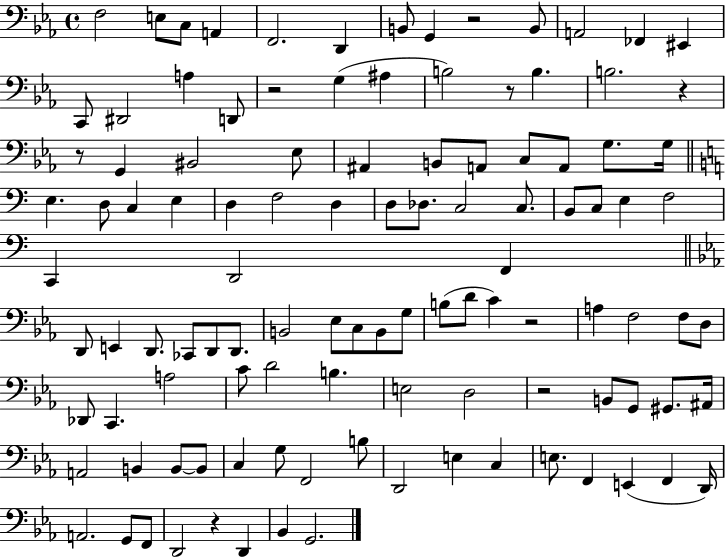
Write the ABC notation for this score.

X:1
T:
M:C
L:1/8
K:Eb clef=bass
F,4 =E, C, =A,,2 | F,,6 D,,2 | =B,, G,,2 z4 =B,, | =A,,4 _F,,2 ^E,,2 |
C,, ^D,,4 =A,2 =D,, | z4 (G,2 ^A,2 | =B,4) z =B,3 | =B,6 z2 |
z G,,2 ^B,,4 E, | ^A,,2 =B,, =A,, C, =A,, G,3/2 G,/2 ||
K:C clef=bass
E,3 D, C,2 E,2 | D,2 F,4 D,2 | D, _D,3/2 C,4 C,3/2 | B,, C, E,2 F,4 |
C,,2 D,,4 F,,2 ||
K:Cm clef=bass
D,, =E,,2 D,,3/2 _C,, D,, D,,3/2 | =B,,4 E, C, =B,, G, | (=B, D C2) z4 | =A,2 F,4 F, D, |
_D,, C,,3 =A,4 | C D4 =B,3 | =E,4 D,4 | z4 =B,, G,, ^G,,3/2 ^A,,/2 |
=A,,4 =B,,2 =B,,- =B,, | C,2 G, F,,4 =B, | D,,4 =E,2 C,2 | =E,3/2 F,,2 (=E,,2 F,,2 D,,/2) |
=A,,6 G,, F,, | D,,4 z2 D,,2 | B,,2 G,,6 |]